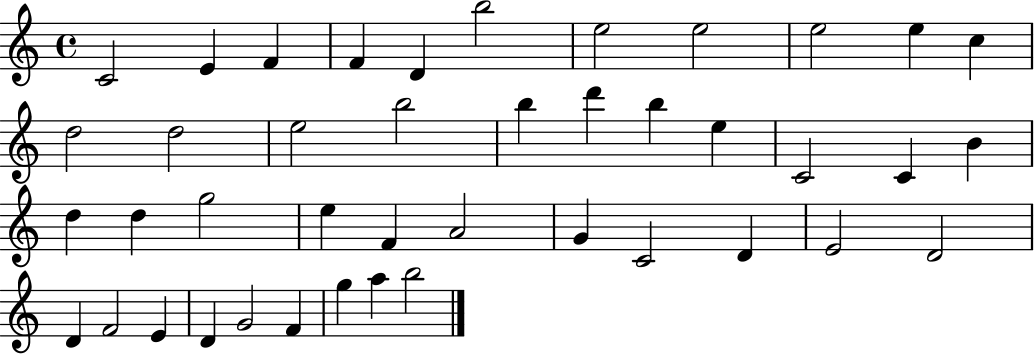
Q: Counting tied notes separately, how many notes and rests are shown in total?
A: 42